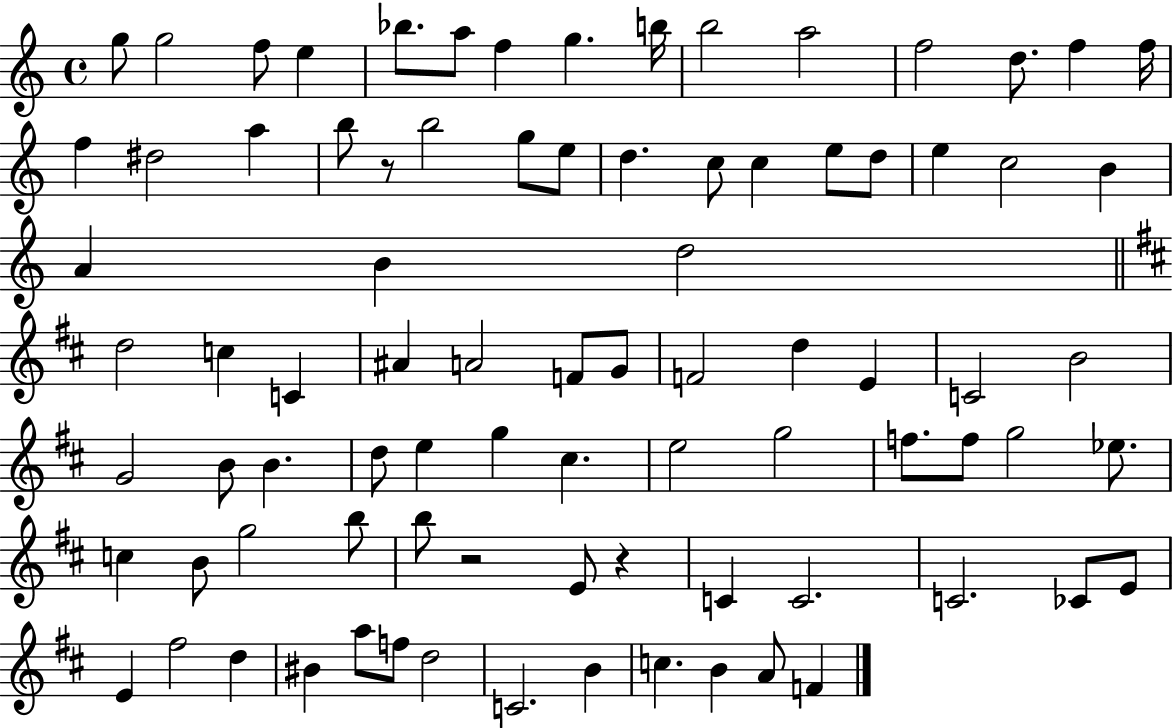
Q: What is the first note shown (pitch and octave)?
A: G5